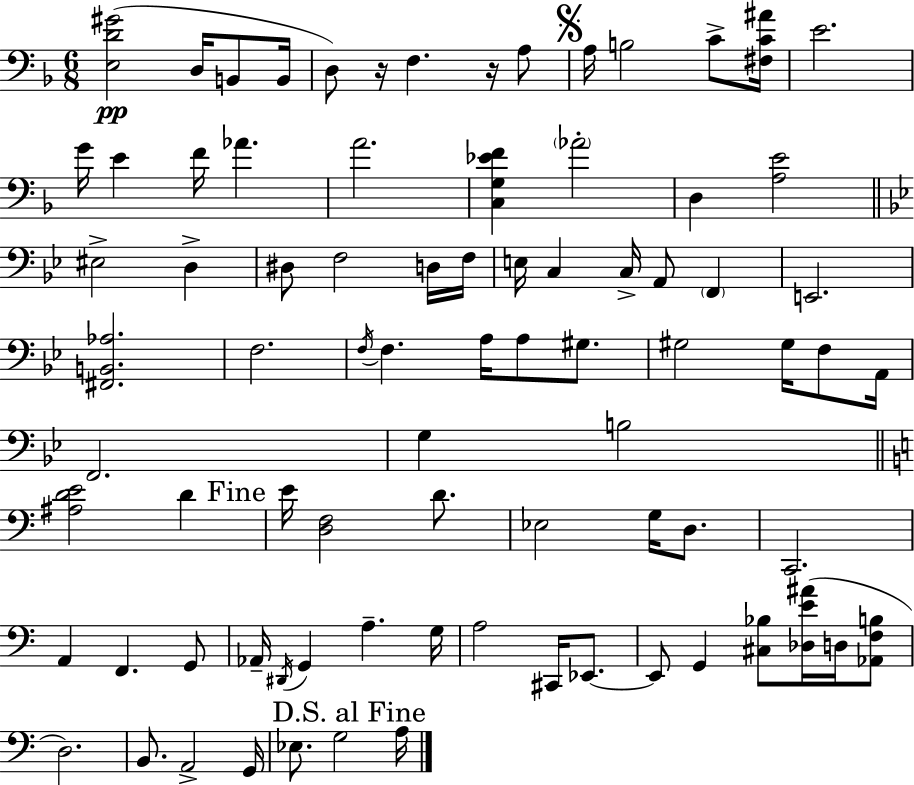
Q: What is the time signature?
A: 6/8